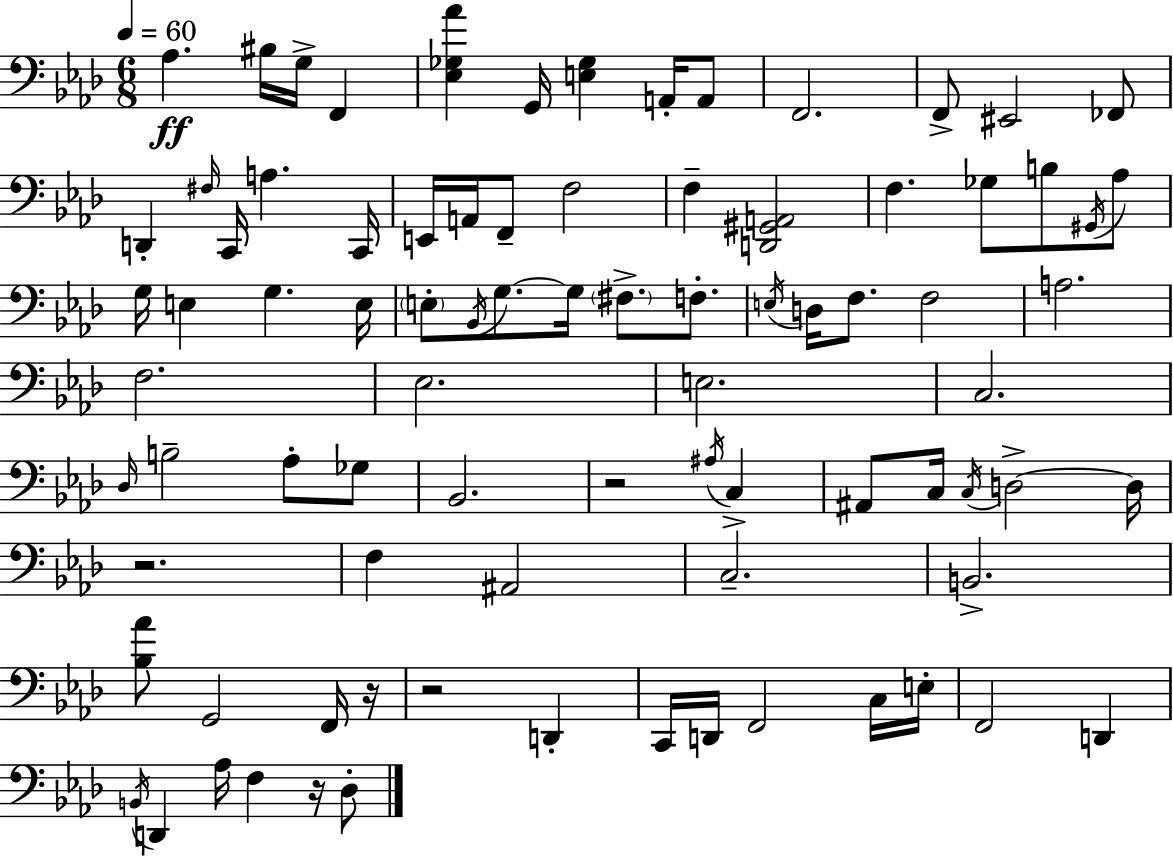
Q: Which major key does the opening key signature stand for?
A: Ab major